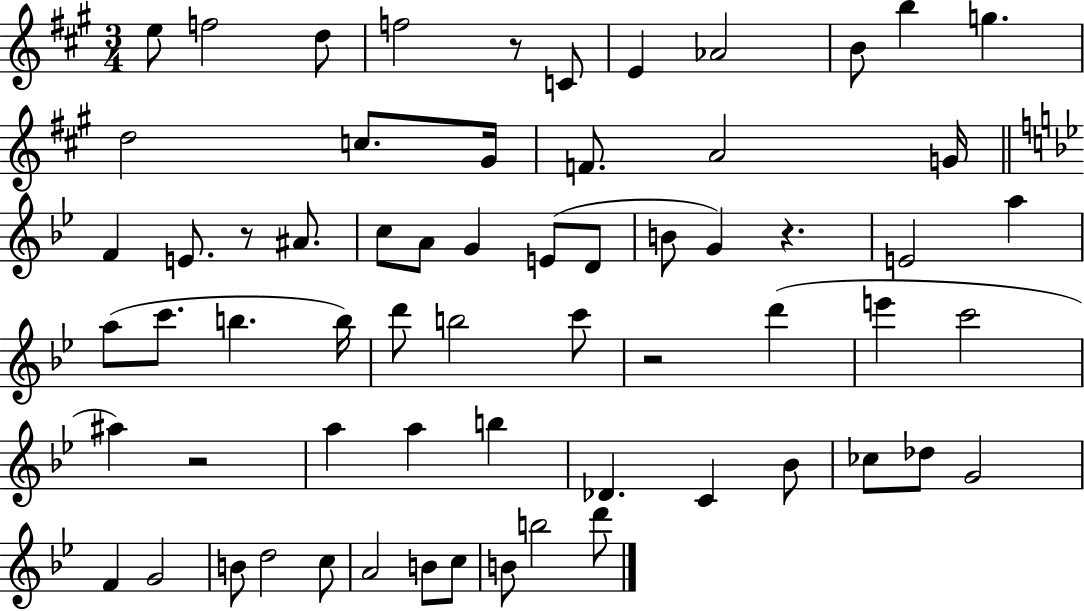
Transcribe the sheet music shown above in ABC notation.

X:1
T:
M:3/4
L:1/8
K:A
e =f4 d | =f4 z =C | E2 _A4 | B b2 =g3 |
d4 =c3/2 G/2 | =F3/2 A4 =G/2 ||
K:Bb
F2 =E3/2 z ^A3/2 | c A G2 (=E D | =B G2) z3 | =E4 a2 |
(a c'3/2 =b3 =b/2) | d' =b4 c' | z4 (d'2 | =e'2 c'4 |
^a2) z4 | a2 a2 =b2 | _D3 C2 B | _c _d G4 |
F2 G4 | =B d4 c | A4 =B c | =B =b4 d' |]